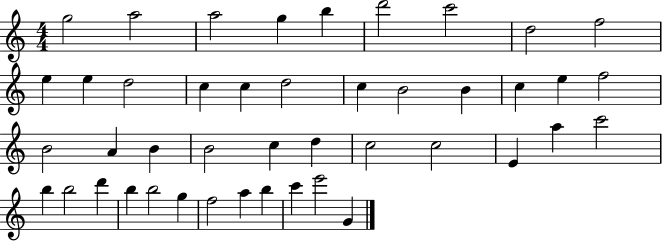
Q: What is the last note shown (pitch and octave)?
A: G4